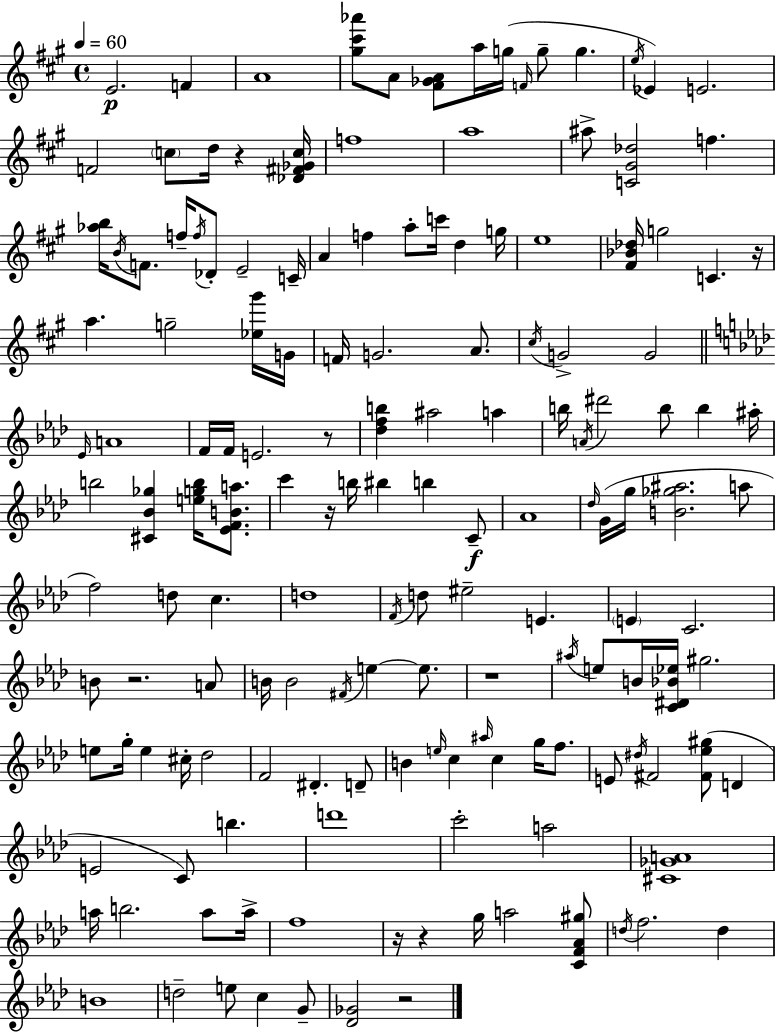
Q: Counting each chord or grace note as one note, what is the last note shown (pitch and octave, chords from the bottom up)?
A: [Db4,Gb4]